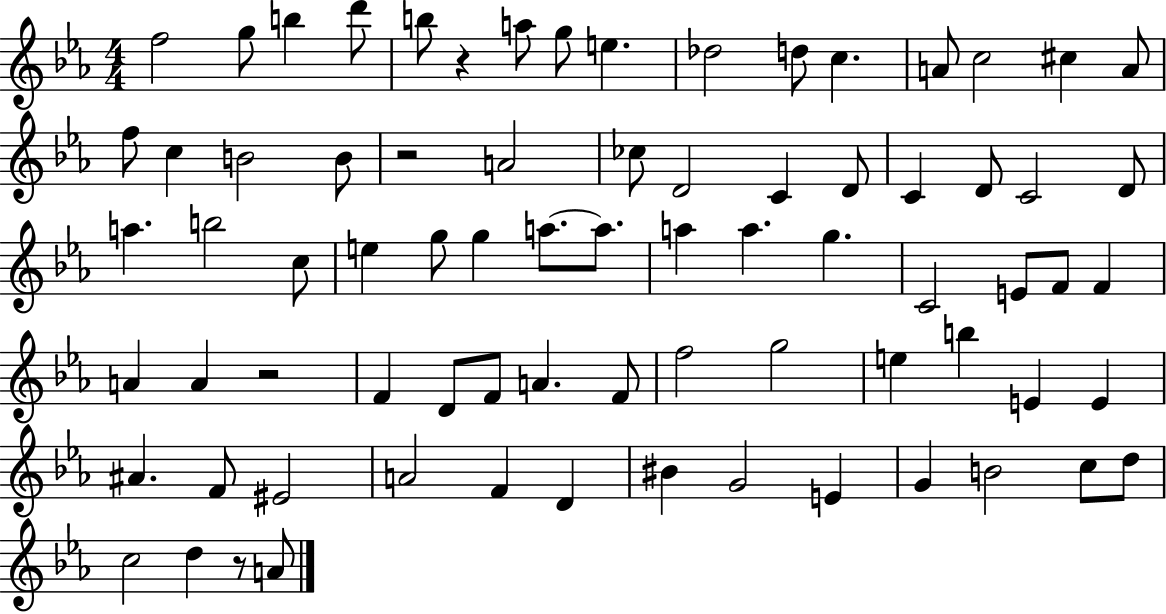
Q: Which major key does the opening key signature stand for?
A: Eb major